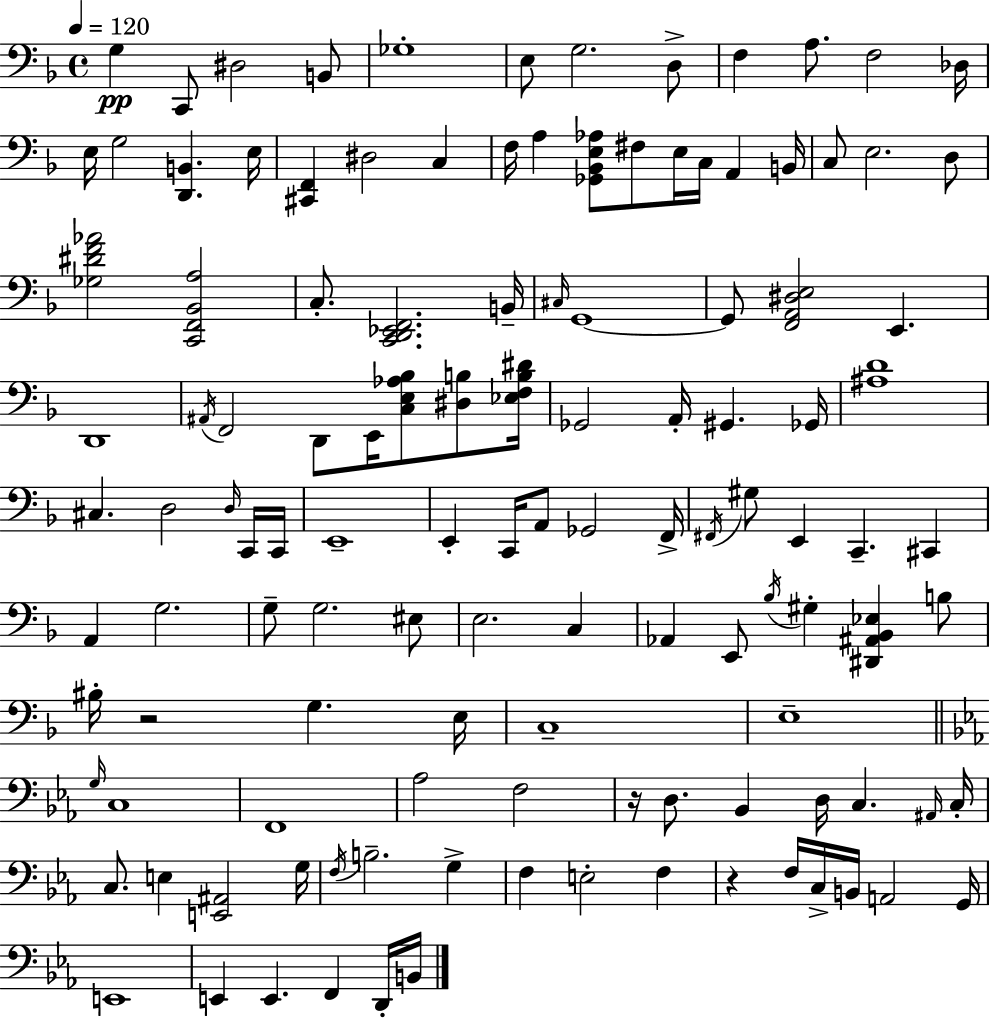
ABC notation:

X:1
T:
M:C
L:1/8
Q:1/4=120
K:F clef=bass
!pp!G,2 C,, ^D,4 =B,, | ._G,8 | E, G,6 !accent!D, | F,2 A,3/2 F,4 _D,/2 |
E,/2 G,4 [D,,=B,,]3 E,/2 | [^C,,F,,]2 ^D,4 =C,2 | F,/2 A,2 [_G,,B,,E,_A,] ^F, E,/2 C,/2 =A,,2 =B,,/2 | C, E,6 D, |
[_G,^DF_A]4 [C,,F,,B,,=A,]4 | .C,3/2 [C,,D,,_E,,F,,]6 !tenuto!=B,,/2 | {^C,/2} G,,8- | G,, [F,,A,,^D,E,]4 E,,3 |
D,,8 | {/^A,,/2} F,,4 D,, E,,/2 [C,E,_A,B,] [^D,=B,] [_E,F,=B,^D]/2 | _G,,4 .A,,/2 ^G,,3 _G,,/2 | [^A,D]8 |
^C,3 D,4 {D,/2} =C,,/2 =C,,/2 | !tenuto!E,,8 | .E,,2 C,,/2 A,, _G,,4 !accent!F,,/2 | {/^F,,/2} ^G, E,,2 !tenuto!C,,3 ^C,,2 |
A,,2 G,6 | !tenuto!G, G,6 ^E, | E,6 C,2 | _A,,2 E,, {/B,/2} .^G,2 [^D,,^A,,B,,_E,]2 =B, |
.^B,/2 z4 G,3 E,/2 | !tenuto!C,8 | !tenuto!E,8 ||
K:Eb clef=bass
{G,/2} C,8 | F,,8 | A,4 F,4 | z/2 D,3/2 B,,2 D,/2 C,3 {^A,,/2} .C,/2 |
C,3/2 =E,2 [=E,,^A,,]4 G,/2 | {/F,/2} !tenuto!=B,6 !accent!G,2 | F,2 .=E,4 F,2 | z2 F,/2 !accent!C,/2 =B,,/2 =A,,4 G,,/2 |
=E,,8 | =E,,2 =E,,3 F,,2 .D,,/2 =B,,/2 |]